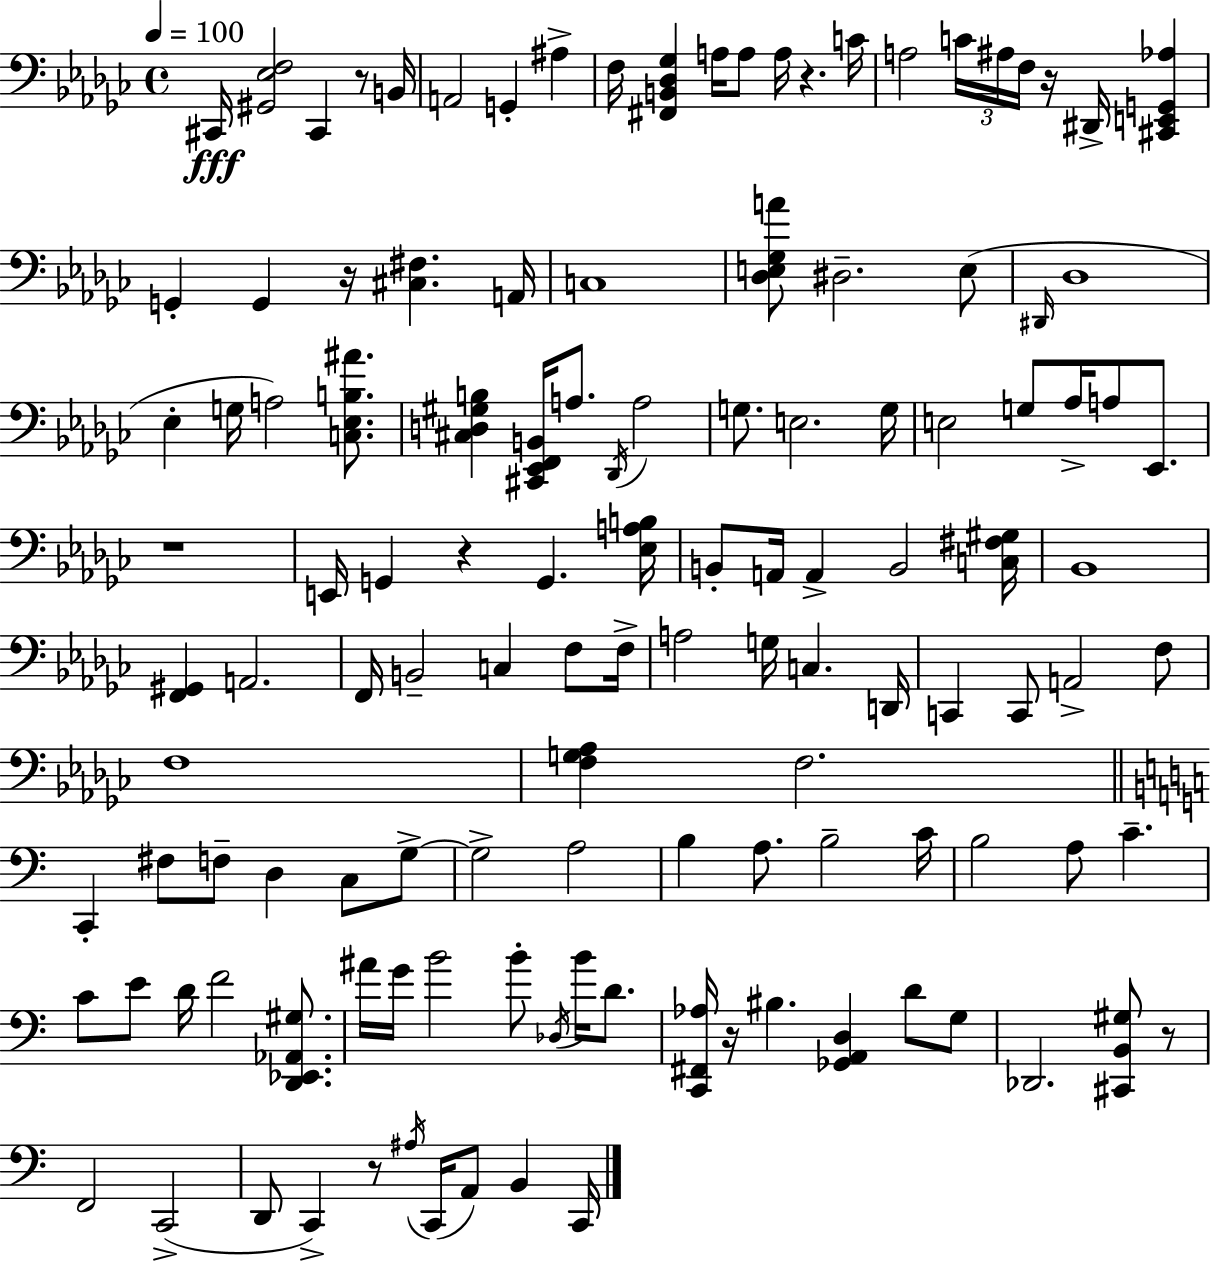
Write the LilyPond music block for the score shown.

{
  \clef bass
  \time 4/4
  \defaultTimeSignature
  \key ees \minor
  \tempo 4 = 100
  cis,16\fff <gis, ees f>2 cis,4 r8 b,16 | a,2 g,4-. ais4-> | f16 <fis, b, des ges>4 a16 a8 a16 r4. c'16 | a2 \tuplet 3/2 { c'16 ais16 f16 } r16 dis,16-> <cis, e, g, aes>4 | \break g,4-. g,4 r16 <cis fis>4. a,16 | c1 | <des e ges a'>8 dis2.-- e8( | \grace { dis,16 } des1 | \break ees4-. g16 a2) <c ees b ais'>8. | <cis d gis b>4 <cis, ees, f, b,>16 a8. \acciaccatura { des,16 } a2 | g8. e2. g16 | e2 g8 aes16-> a8 ees,8. | \break r1 | e,16 g,4 r4 g,4. <ees a b>16 | b,8-. a,16 a,4-> b,2 <c fis gis>16 | bes,1 | \break <f, gis,>4 a,2. | f,16 b,2-- c4 f8 f16-> | a2 g16 c4. d,16 | c,4 c,8 a,2-> f8 | \break f1 | <f g aes>4 f2. | \bar "||" \break \key c \major c,4-. fis8 f8-- d4 c8 g8->~ | g2-> a2 | b4 a8. b2-- c'16 | b2 a8 c'4.-- | \break c'8 e'8 d'16 f'2 <d, ees, aes, gis>8. | ais'16 g'16 b'2 b'8-. \acciaccatura { des16 } b'16 d'8. | <c, fis, aes>16 r16 bis4. <ges, a, d>4 d'8 g8 | des,2. <cis, b, gis>8 r8 | \break f,2 c,2->( | d,8 c,4->) r8 \acciaccatura { ais16 }( c,16 a,8) b,4 c,16 | \bar "|."
}